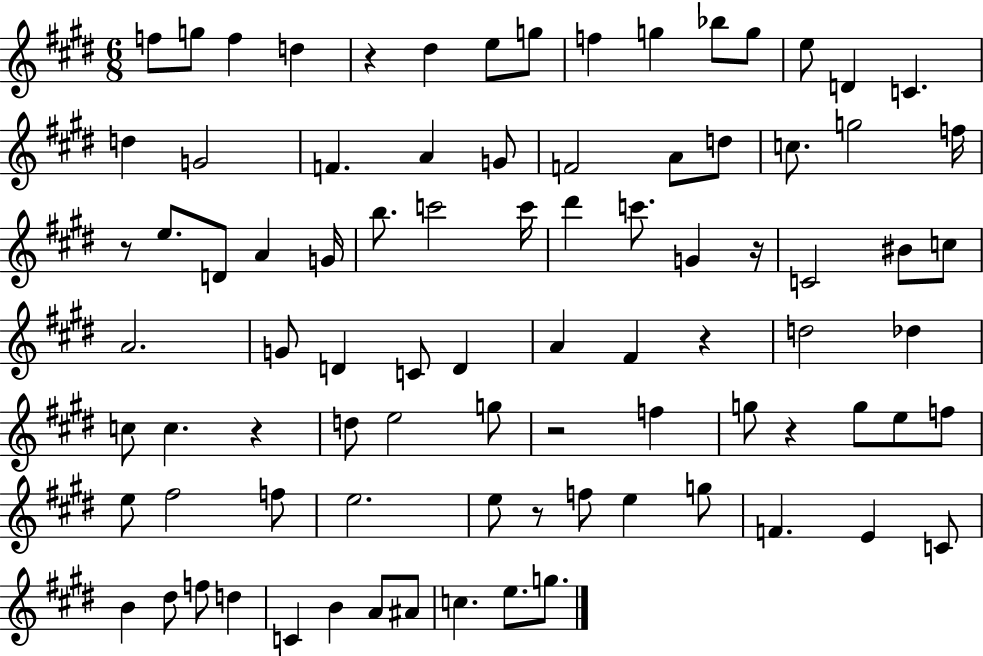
F5/e G5/e F5/q D5/q R/q D#5/q E5/e G5/e F5/q G5/q Bb5/e G5/e E5/e D4/q C4/q. D5/q G4/h F4/q. A4/q G4/e F4/h A4/e D5/e C5/e. G5/h F5/s R/e E5/e. D4/e A4/q G4/s B5/e. C6/h C6/s D#6/q C6/e. G4/q R/s C4/h B#4/e C5/e A4/h. G4/e D4/q C4/e D4/q A4/q F#4/q R/q D5/h Db5/q C5/e C5/q. R/q D5/e E5/h G5/e R/h F5/q G5/e R/q G5/e E5/e F5/e E5/e F#5/h F5/e E5/h. E5/e R/e F5/e E5/q G5/e F4/q. E4/q C4/e B4/q D#5/e F5/e D5/q C4/q B4/q A4/e A#4/e C5/q. E5/e. G5/e.